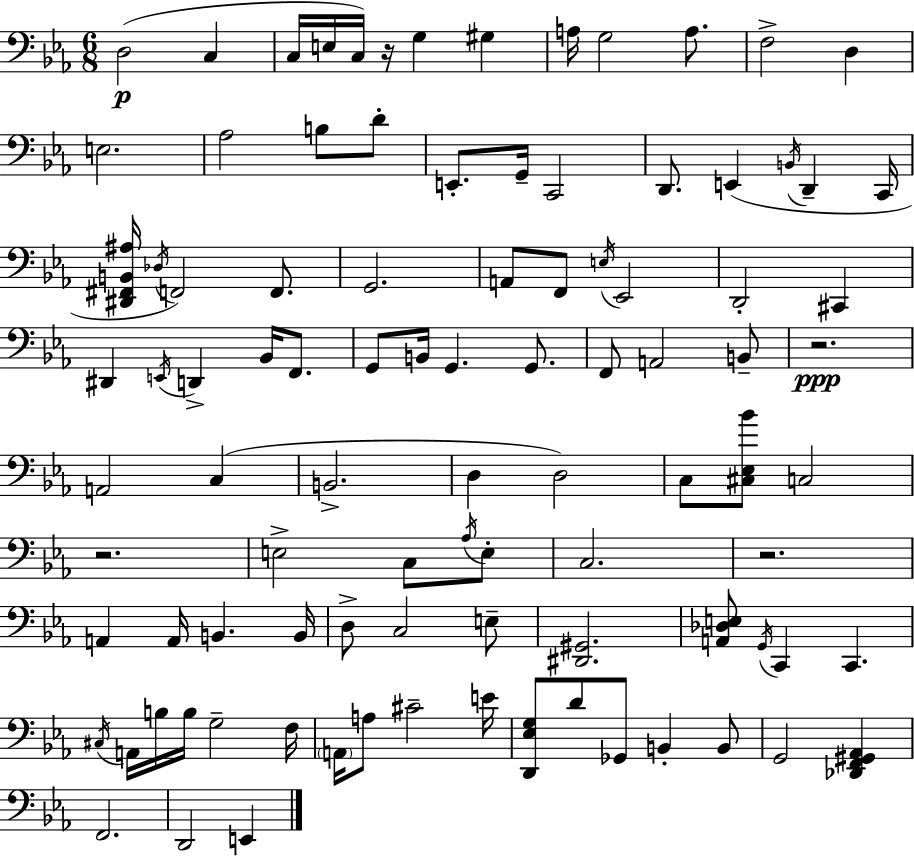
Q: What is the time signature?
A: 6/8